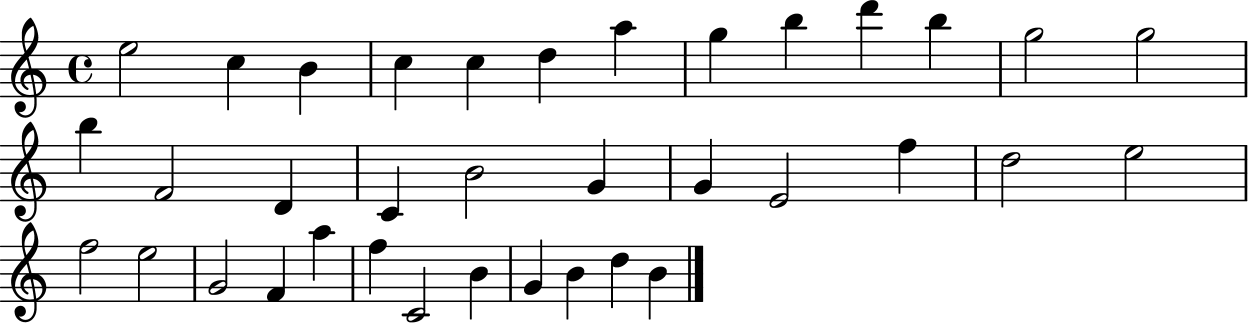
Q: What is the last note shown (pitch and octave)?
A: B4